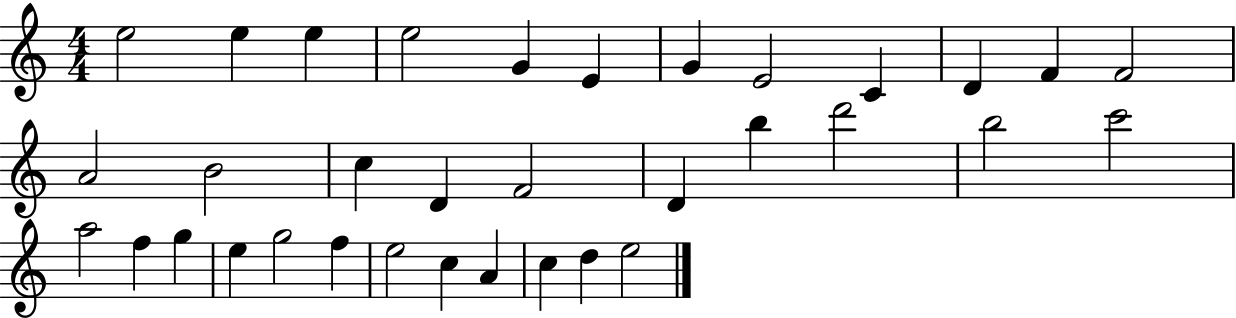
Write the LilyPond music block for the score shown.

{
  \clef treble
  \numericTimeSignature
  \time 4/4
  \key c \major
  e''2 e''4 e''4 | e''2 g'4 e'4 | g'4 e'2 c'4 | d'4 f'4 f'2 | \break a'2 b'2 | c''4 d'4 f'2 | d'4 b''4 d'''2 | b''2 c'''2 | \break a''2 f''4 g''4 | e''4 g''2 f''4 | e''2 c''4 a'4 | c''4 d''4 e''2 | \break \bar "|."
}